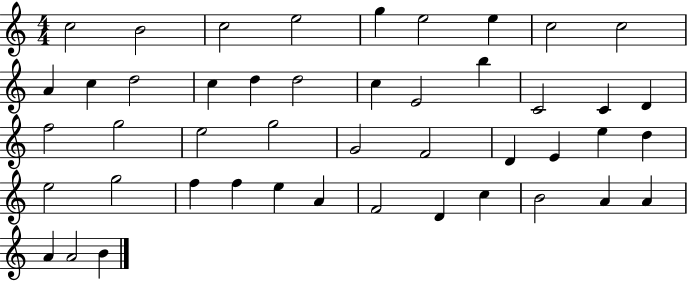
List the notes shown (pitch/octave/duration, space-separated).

C5/h B4/h C5/h E5/h G5/q E5/h E5/q C5/h C5/h A4/q C5/q D5/h C5/q D5/q D5/h C5/q E4/h B5/q C4/h C4/q D4/q F5/h G5/h E5/h G5/h G4/h F4/h D4/q E4/q E5/q D5/q E5/h G5/h F5/q F5/q E5/q A4/q F4/h D4/q C5/q B4/h A4/q A4/q A4/q A4/h B4/q